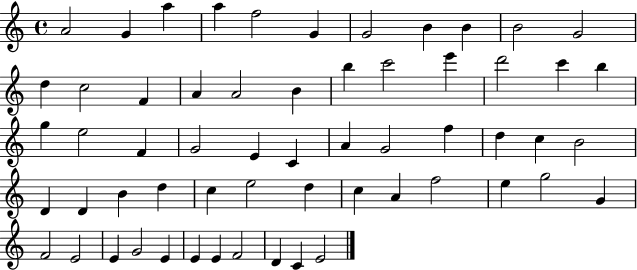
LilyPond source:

{
  \clef treble
  \time 4/4
  \defaultTimeSignature
  \key c \major
  a'2 g'4 a''4 | a''4 f''2 g'4 | g'2 b'4 b'4 | b'2 g'2 | \break d''4 c''2 f'4 | a'4 a'2 b'4 | b''4 c'''2 e'''4 | d'''2 c'''4 b''4 | \break g''4 e''2 f'4 | g'2 e'4 c'4 | a'4 g'2 f''4 | d''4 c''4 b'2 | \break d'4 d'4 b'4 d''4 | c''4 e''2 d''4 | c''4 a'4 f''2 | e''4 g''2 g'4 | \break f'2 e'2 | e'4 g'2 e'4 | e'4 e'4 f'2 | d'4 c'4 e'2 | \break \bar "|."
}